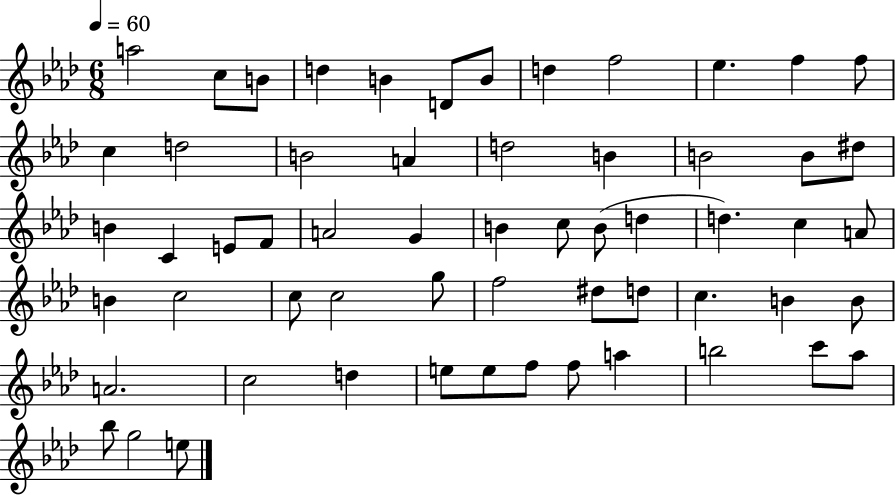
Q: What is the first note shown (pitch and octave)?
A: A5